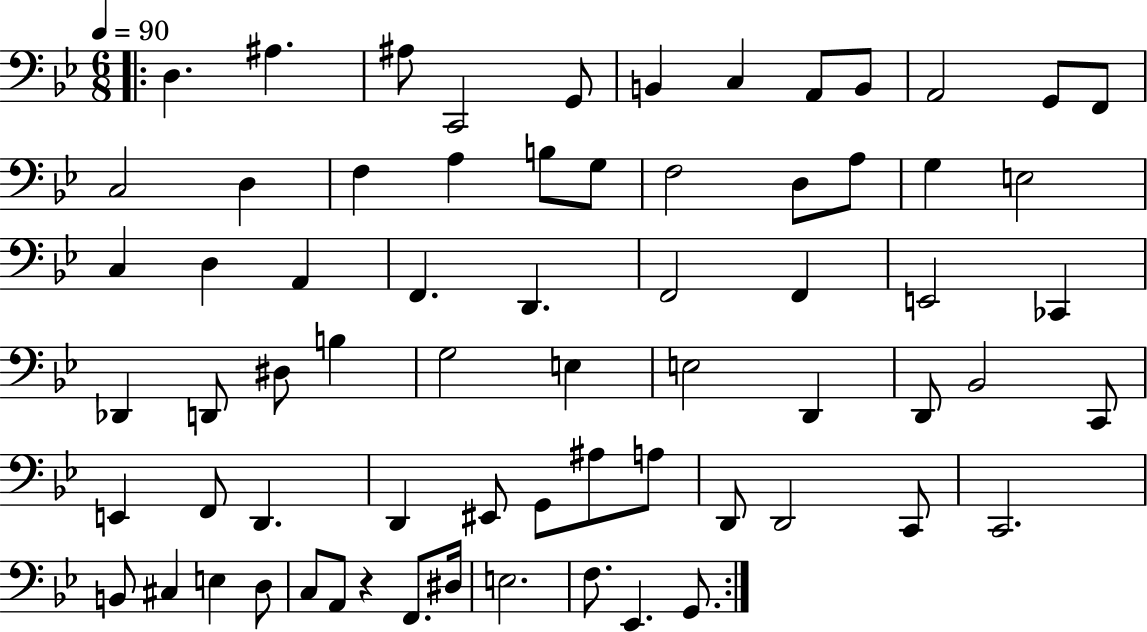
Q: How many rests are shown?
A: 1